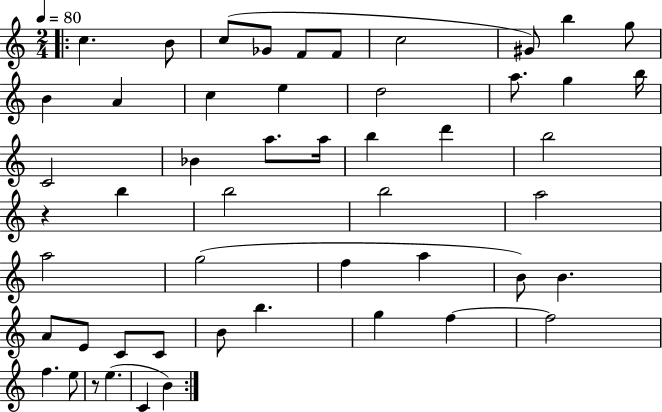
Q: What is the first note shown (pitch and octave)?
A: C5